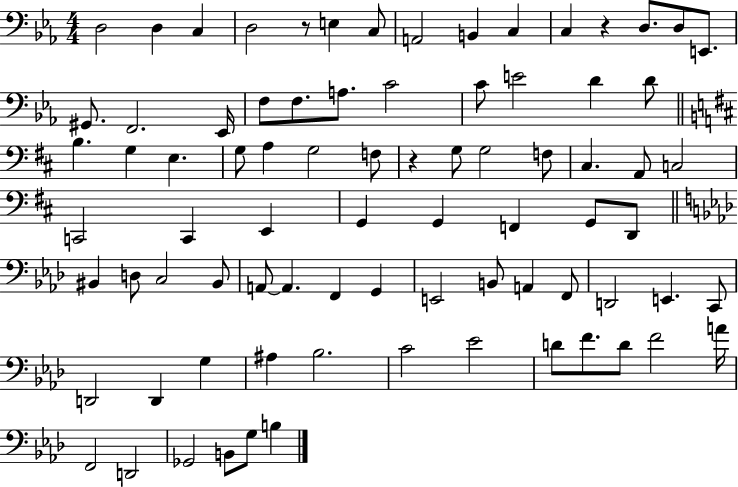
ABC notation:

X:1
T:
M:4/4
L:1/8
K:Eb clef=bass
D,4 D,2 C,2 | D,4 z =E,2 C, | =A,,4 =B,,2 C,2 | C,2 z2 D,3/2 D, =E,,3/2 |
^G,,3/2 F,,6 E,,/2 | F, F,3/2 =A,3/2 C4 | C =E4 D2 D ||
K:D clef=bass
B,3 G,2 E,3 | G, A,2 G,4 =F, | z2 G, G,4 =F, | C,3 A,, =C,4 |
=C,,4 =C,,2 E,,2 | G,,2 G,,2 =F,,2 G,, D,, ||
K:Ab clef=bass
^B,,2 =D, C,4 ^B,, | =A,,- =A,,3 F,,2 G,,2 | =E,,4 =B,, =A,,2 F,, | =D,,4 =E,,3 C,, |
=D,,4 =D,,2 G,2 | ^A,2 B,6 | C4 E4 | =D F3/2 =D F4 =A/2 |
F,,4 =D,,4 | _G,,4 =B,, =G, =B,2 |]